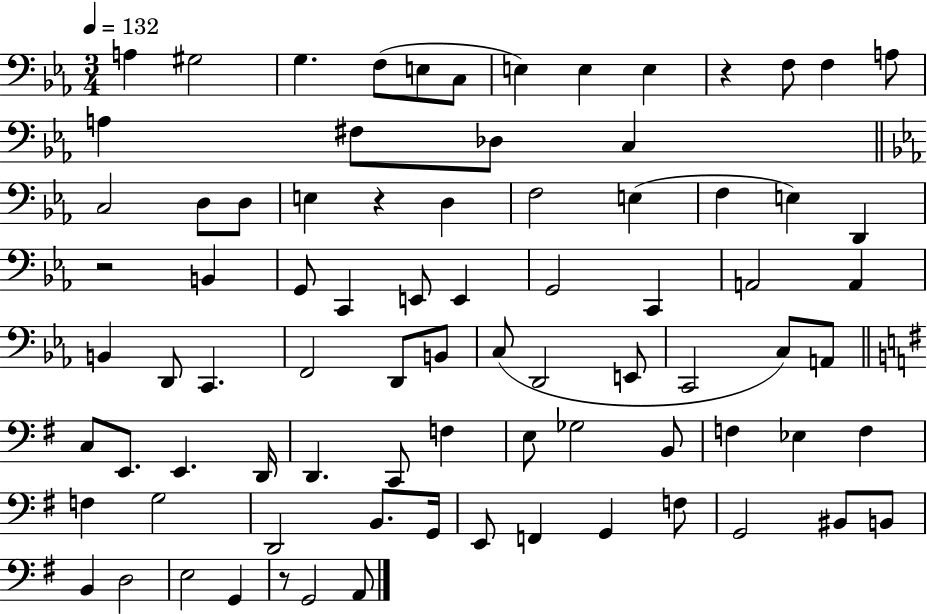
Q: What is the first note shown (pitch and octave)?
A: A3